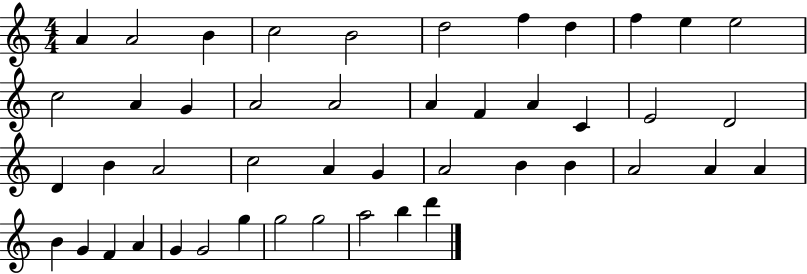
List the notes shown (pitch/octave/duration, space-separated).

A4/q A4/h B4/q C5/h B4/h D5/h F5/q D5/q F5/q E5/q E5/h C5/h A4/q G4/q A4/h A4/h A4/q F4/q A4/q C4/q E4/h D4/h D4/q B4/q A4/h C5/h A4/q G4/q A4/h B4/q B4/q A4/h A4/q A4/q B4/q G4/q F4/q A4/q G4/q G4/h G5/q G5/h G5/h A5/h B5/q D6/q